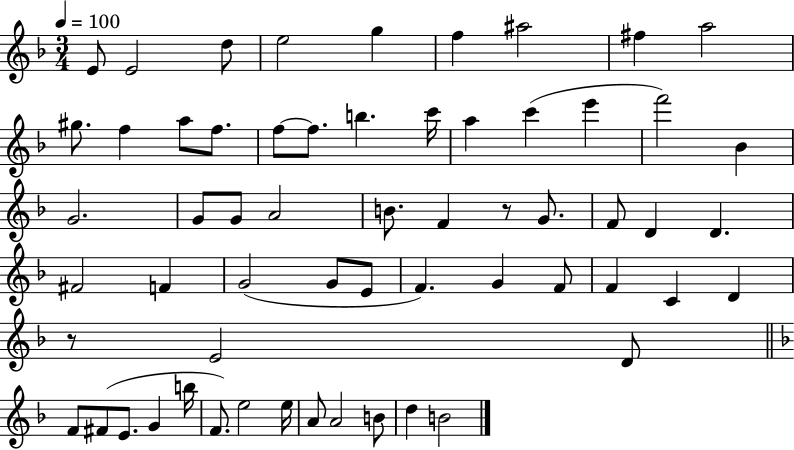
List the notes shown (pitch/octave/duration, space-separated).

E4/e E4/h D5/e E5/h G5/q F5/q A#5/h F#5/q A5/h G#5/e. F5/q A5/e F5/e. F5/e F5/e. B5/q. C6/s A5/q C6/q E6/q F6/h Bb4/q G4/h. G4/e G4/e A4/h B4/e. F4/q R/e G4/e. F4/e D4/q D4/q. F#4/h F4/q G4/h G4/e E4/e F4/q. G4/q F4/e F4/q C4/q D4/q R/e E4/h D4/e F4/e F#4/e E4/e. G4/q B5/s F4/e. E5/h E5/s A4/e A4/h B4/e D5/q B4/h